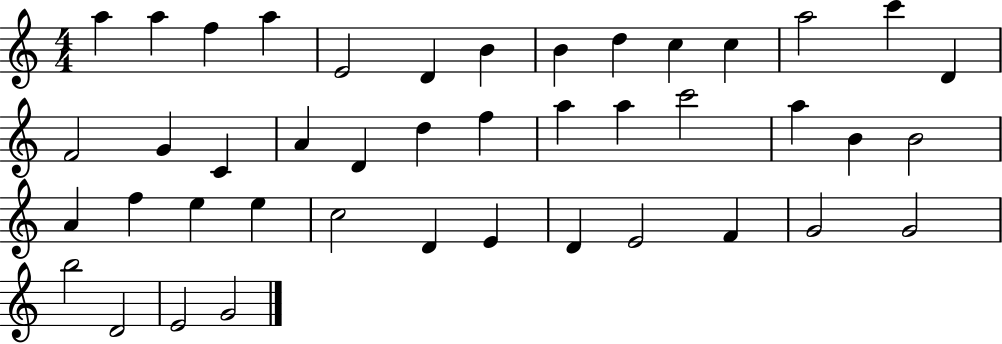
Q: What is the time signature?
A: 4/4